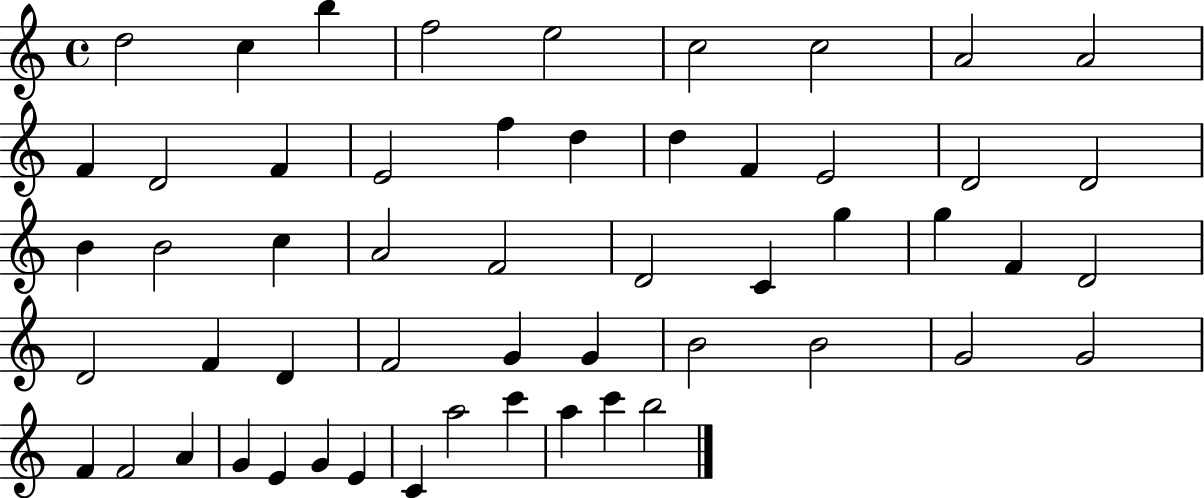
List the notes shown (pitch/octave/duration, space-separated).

D5/h C5/q B5/q F5/h E5/h C5/h C5/h A4/h A4/h F4/q D4/h F4/q E4/h F5/q D5/q D5/q F4/q E4/h D4/h D4/h B4/q B4/h C5/q A4/h F4/h D4/h C4/q G5/q G5/q F4/q D4/h D4/h F4/q D4/q F4/h G4/q G4/q B4/h B4/h G4/h G4/h F4/q F4/h A4/q G4/q E4/q G4/q E4/q C4/q A5/h C6/q A5/q C6/q B5/h